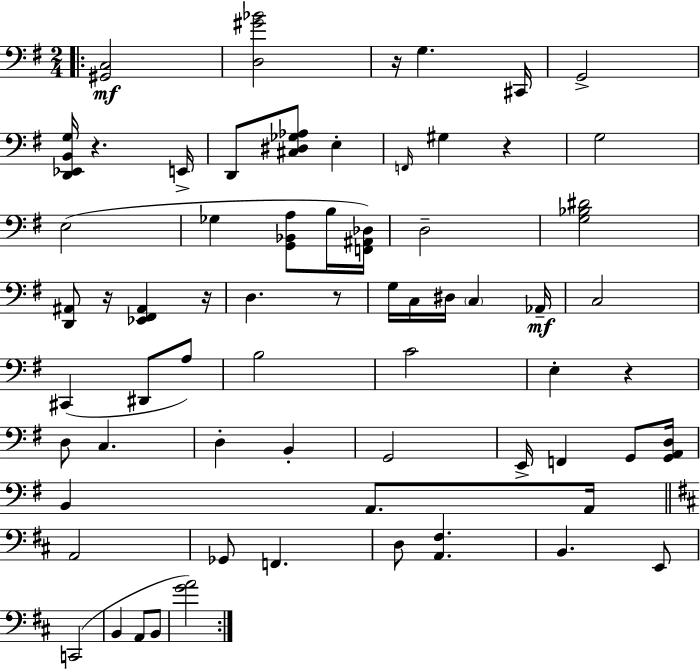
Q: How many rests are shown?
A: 7